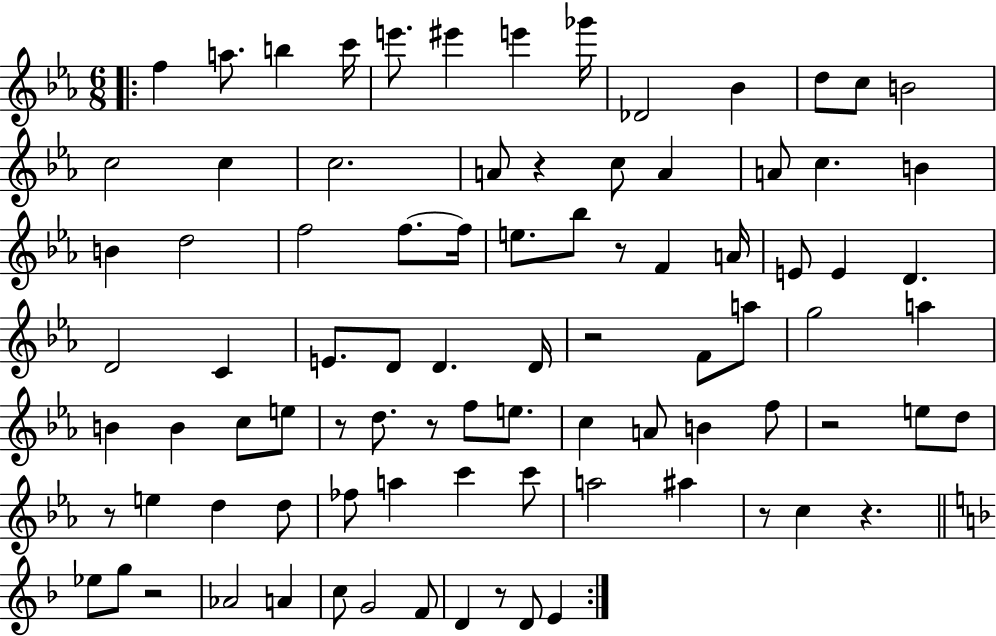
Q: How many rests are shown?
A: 11